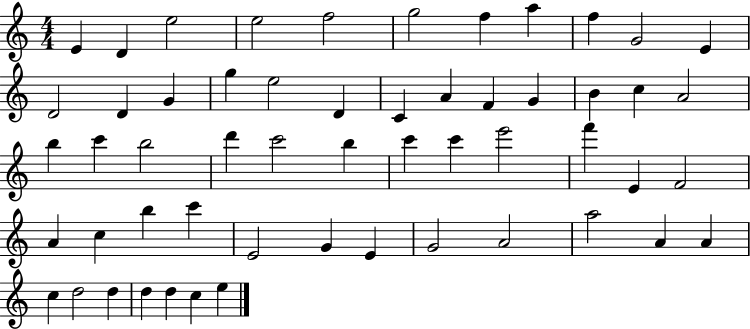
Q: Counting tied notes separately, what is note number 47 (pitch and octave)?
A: A4